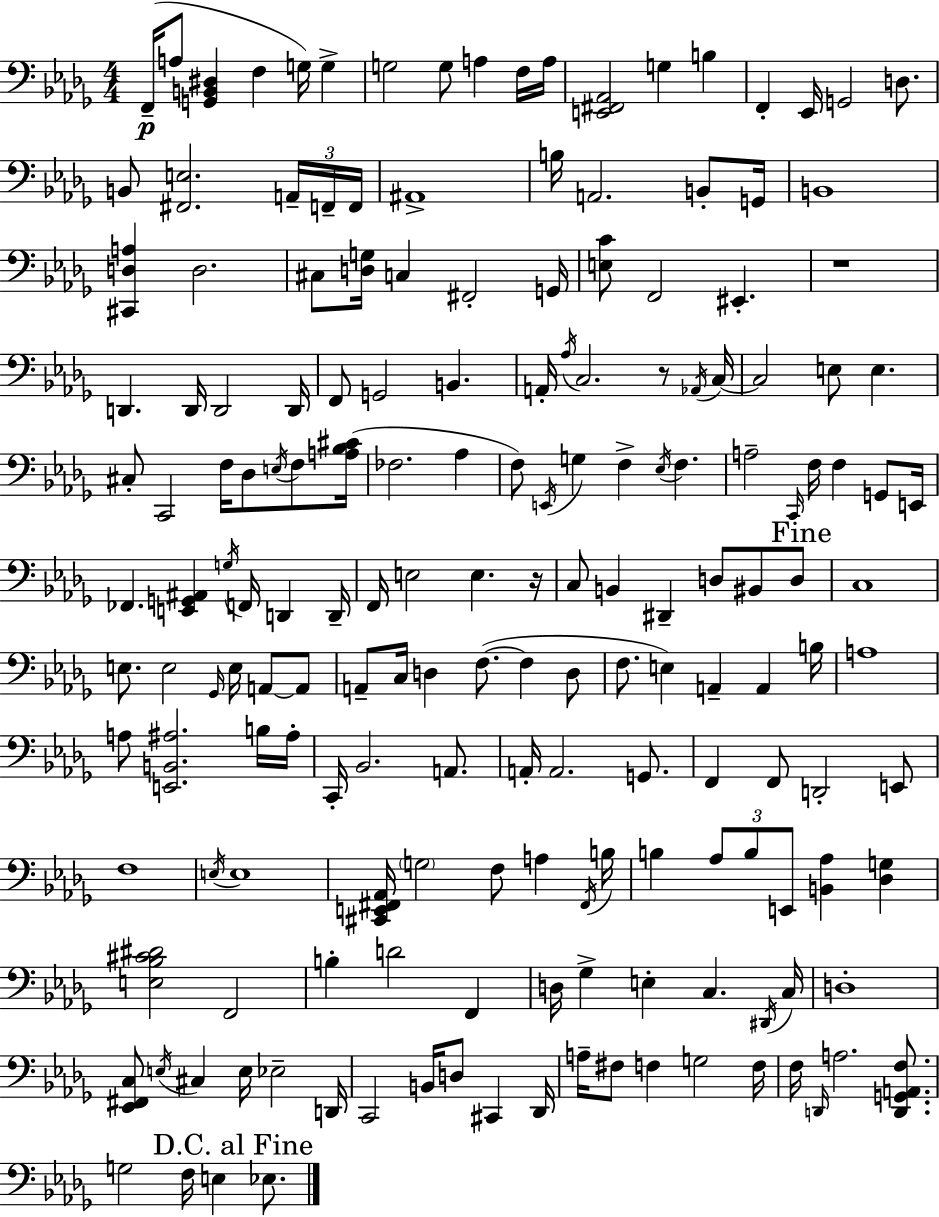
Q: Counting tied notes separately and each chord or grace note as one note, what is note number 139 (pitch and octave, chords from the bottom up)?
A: [E3,Bb3,C#4,D#4]